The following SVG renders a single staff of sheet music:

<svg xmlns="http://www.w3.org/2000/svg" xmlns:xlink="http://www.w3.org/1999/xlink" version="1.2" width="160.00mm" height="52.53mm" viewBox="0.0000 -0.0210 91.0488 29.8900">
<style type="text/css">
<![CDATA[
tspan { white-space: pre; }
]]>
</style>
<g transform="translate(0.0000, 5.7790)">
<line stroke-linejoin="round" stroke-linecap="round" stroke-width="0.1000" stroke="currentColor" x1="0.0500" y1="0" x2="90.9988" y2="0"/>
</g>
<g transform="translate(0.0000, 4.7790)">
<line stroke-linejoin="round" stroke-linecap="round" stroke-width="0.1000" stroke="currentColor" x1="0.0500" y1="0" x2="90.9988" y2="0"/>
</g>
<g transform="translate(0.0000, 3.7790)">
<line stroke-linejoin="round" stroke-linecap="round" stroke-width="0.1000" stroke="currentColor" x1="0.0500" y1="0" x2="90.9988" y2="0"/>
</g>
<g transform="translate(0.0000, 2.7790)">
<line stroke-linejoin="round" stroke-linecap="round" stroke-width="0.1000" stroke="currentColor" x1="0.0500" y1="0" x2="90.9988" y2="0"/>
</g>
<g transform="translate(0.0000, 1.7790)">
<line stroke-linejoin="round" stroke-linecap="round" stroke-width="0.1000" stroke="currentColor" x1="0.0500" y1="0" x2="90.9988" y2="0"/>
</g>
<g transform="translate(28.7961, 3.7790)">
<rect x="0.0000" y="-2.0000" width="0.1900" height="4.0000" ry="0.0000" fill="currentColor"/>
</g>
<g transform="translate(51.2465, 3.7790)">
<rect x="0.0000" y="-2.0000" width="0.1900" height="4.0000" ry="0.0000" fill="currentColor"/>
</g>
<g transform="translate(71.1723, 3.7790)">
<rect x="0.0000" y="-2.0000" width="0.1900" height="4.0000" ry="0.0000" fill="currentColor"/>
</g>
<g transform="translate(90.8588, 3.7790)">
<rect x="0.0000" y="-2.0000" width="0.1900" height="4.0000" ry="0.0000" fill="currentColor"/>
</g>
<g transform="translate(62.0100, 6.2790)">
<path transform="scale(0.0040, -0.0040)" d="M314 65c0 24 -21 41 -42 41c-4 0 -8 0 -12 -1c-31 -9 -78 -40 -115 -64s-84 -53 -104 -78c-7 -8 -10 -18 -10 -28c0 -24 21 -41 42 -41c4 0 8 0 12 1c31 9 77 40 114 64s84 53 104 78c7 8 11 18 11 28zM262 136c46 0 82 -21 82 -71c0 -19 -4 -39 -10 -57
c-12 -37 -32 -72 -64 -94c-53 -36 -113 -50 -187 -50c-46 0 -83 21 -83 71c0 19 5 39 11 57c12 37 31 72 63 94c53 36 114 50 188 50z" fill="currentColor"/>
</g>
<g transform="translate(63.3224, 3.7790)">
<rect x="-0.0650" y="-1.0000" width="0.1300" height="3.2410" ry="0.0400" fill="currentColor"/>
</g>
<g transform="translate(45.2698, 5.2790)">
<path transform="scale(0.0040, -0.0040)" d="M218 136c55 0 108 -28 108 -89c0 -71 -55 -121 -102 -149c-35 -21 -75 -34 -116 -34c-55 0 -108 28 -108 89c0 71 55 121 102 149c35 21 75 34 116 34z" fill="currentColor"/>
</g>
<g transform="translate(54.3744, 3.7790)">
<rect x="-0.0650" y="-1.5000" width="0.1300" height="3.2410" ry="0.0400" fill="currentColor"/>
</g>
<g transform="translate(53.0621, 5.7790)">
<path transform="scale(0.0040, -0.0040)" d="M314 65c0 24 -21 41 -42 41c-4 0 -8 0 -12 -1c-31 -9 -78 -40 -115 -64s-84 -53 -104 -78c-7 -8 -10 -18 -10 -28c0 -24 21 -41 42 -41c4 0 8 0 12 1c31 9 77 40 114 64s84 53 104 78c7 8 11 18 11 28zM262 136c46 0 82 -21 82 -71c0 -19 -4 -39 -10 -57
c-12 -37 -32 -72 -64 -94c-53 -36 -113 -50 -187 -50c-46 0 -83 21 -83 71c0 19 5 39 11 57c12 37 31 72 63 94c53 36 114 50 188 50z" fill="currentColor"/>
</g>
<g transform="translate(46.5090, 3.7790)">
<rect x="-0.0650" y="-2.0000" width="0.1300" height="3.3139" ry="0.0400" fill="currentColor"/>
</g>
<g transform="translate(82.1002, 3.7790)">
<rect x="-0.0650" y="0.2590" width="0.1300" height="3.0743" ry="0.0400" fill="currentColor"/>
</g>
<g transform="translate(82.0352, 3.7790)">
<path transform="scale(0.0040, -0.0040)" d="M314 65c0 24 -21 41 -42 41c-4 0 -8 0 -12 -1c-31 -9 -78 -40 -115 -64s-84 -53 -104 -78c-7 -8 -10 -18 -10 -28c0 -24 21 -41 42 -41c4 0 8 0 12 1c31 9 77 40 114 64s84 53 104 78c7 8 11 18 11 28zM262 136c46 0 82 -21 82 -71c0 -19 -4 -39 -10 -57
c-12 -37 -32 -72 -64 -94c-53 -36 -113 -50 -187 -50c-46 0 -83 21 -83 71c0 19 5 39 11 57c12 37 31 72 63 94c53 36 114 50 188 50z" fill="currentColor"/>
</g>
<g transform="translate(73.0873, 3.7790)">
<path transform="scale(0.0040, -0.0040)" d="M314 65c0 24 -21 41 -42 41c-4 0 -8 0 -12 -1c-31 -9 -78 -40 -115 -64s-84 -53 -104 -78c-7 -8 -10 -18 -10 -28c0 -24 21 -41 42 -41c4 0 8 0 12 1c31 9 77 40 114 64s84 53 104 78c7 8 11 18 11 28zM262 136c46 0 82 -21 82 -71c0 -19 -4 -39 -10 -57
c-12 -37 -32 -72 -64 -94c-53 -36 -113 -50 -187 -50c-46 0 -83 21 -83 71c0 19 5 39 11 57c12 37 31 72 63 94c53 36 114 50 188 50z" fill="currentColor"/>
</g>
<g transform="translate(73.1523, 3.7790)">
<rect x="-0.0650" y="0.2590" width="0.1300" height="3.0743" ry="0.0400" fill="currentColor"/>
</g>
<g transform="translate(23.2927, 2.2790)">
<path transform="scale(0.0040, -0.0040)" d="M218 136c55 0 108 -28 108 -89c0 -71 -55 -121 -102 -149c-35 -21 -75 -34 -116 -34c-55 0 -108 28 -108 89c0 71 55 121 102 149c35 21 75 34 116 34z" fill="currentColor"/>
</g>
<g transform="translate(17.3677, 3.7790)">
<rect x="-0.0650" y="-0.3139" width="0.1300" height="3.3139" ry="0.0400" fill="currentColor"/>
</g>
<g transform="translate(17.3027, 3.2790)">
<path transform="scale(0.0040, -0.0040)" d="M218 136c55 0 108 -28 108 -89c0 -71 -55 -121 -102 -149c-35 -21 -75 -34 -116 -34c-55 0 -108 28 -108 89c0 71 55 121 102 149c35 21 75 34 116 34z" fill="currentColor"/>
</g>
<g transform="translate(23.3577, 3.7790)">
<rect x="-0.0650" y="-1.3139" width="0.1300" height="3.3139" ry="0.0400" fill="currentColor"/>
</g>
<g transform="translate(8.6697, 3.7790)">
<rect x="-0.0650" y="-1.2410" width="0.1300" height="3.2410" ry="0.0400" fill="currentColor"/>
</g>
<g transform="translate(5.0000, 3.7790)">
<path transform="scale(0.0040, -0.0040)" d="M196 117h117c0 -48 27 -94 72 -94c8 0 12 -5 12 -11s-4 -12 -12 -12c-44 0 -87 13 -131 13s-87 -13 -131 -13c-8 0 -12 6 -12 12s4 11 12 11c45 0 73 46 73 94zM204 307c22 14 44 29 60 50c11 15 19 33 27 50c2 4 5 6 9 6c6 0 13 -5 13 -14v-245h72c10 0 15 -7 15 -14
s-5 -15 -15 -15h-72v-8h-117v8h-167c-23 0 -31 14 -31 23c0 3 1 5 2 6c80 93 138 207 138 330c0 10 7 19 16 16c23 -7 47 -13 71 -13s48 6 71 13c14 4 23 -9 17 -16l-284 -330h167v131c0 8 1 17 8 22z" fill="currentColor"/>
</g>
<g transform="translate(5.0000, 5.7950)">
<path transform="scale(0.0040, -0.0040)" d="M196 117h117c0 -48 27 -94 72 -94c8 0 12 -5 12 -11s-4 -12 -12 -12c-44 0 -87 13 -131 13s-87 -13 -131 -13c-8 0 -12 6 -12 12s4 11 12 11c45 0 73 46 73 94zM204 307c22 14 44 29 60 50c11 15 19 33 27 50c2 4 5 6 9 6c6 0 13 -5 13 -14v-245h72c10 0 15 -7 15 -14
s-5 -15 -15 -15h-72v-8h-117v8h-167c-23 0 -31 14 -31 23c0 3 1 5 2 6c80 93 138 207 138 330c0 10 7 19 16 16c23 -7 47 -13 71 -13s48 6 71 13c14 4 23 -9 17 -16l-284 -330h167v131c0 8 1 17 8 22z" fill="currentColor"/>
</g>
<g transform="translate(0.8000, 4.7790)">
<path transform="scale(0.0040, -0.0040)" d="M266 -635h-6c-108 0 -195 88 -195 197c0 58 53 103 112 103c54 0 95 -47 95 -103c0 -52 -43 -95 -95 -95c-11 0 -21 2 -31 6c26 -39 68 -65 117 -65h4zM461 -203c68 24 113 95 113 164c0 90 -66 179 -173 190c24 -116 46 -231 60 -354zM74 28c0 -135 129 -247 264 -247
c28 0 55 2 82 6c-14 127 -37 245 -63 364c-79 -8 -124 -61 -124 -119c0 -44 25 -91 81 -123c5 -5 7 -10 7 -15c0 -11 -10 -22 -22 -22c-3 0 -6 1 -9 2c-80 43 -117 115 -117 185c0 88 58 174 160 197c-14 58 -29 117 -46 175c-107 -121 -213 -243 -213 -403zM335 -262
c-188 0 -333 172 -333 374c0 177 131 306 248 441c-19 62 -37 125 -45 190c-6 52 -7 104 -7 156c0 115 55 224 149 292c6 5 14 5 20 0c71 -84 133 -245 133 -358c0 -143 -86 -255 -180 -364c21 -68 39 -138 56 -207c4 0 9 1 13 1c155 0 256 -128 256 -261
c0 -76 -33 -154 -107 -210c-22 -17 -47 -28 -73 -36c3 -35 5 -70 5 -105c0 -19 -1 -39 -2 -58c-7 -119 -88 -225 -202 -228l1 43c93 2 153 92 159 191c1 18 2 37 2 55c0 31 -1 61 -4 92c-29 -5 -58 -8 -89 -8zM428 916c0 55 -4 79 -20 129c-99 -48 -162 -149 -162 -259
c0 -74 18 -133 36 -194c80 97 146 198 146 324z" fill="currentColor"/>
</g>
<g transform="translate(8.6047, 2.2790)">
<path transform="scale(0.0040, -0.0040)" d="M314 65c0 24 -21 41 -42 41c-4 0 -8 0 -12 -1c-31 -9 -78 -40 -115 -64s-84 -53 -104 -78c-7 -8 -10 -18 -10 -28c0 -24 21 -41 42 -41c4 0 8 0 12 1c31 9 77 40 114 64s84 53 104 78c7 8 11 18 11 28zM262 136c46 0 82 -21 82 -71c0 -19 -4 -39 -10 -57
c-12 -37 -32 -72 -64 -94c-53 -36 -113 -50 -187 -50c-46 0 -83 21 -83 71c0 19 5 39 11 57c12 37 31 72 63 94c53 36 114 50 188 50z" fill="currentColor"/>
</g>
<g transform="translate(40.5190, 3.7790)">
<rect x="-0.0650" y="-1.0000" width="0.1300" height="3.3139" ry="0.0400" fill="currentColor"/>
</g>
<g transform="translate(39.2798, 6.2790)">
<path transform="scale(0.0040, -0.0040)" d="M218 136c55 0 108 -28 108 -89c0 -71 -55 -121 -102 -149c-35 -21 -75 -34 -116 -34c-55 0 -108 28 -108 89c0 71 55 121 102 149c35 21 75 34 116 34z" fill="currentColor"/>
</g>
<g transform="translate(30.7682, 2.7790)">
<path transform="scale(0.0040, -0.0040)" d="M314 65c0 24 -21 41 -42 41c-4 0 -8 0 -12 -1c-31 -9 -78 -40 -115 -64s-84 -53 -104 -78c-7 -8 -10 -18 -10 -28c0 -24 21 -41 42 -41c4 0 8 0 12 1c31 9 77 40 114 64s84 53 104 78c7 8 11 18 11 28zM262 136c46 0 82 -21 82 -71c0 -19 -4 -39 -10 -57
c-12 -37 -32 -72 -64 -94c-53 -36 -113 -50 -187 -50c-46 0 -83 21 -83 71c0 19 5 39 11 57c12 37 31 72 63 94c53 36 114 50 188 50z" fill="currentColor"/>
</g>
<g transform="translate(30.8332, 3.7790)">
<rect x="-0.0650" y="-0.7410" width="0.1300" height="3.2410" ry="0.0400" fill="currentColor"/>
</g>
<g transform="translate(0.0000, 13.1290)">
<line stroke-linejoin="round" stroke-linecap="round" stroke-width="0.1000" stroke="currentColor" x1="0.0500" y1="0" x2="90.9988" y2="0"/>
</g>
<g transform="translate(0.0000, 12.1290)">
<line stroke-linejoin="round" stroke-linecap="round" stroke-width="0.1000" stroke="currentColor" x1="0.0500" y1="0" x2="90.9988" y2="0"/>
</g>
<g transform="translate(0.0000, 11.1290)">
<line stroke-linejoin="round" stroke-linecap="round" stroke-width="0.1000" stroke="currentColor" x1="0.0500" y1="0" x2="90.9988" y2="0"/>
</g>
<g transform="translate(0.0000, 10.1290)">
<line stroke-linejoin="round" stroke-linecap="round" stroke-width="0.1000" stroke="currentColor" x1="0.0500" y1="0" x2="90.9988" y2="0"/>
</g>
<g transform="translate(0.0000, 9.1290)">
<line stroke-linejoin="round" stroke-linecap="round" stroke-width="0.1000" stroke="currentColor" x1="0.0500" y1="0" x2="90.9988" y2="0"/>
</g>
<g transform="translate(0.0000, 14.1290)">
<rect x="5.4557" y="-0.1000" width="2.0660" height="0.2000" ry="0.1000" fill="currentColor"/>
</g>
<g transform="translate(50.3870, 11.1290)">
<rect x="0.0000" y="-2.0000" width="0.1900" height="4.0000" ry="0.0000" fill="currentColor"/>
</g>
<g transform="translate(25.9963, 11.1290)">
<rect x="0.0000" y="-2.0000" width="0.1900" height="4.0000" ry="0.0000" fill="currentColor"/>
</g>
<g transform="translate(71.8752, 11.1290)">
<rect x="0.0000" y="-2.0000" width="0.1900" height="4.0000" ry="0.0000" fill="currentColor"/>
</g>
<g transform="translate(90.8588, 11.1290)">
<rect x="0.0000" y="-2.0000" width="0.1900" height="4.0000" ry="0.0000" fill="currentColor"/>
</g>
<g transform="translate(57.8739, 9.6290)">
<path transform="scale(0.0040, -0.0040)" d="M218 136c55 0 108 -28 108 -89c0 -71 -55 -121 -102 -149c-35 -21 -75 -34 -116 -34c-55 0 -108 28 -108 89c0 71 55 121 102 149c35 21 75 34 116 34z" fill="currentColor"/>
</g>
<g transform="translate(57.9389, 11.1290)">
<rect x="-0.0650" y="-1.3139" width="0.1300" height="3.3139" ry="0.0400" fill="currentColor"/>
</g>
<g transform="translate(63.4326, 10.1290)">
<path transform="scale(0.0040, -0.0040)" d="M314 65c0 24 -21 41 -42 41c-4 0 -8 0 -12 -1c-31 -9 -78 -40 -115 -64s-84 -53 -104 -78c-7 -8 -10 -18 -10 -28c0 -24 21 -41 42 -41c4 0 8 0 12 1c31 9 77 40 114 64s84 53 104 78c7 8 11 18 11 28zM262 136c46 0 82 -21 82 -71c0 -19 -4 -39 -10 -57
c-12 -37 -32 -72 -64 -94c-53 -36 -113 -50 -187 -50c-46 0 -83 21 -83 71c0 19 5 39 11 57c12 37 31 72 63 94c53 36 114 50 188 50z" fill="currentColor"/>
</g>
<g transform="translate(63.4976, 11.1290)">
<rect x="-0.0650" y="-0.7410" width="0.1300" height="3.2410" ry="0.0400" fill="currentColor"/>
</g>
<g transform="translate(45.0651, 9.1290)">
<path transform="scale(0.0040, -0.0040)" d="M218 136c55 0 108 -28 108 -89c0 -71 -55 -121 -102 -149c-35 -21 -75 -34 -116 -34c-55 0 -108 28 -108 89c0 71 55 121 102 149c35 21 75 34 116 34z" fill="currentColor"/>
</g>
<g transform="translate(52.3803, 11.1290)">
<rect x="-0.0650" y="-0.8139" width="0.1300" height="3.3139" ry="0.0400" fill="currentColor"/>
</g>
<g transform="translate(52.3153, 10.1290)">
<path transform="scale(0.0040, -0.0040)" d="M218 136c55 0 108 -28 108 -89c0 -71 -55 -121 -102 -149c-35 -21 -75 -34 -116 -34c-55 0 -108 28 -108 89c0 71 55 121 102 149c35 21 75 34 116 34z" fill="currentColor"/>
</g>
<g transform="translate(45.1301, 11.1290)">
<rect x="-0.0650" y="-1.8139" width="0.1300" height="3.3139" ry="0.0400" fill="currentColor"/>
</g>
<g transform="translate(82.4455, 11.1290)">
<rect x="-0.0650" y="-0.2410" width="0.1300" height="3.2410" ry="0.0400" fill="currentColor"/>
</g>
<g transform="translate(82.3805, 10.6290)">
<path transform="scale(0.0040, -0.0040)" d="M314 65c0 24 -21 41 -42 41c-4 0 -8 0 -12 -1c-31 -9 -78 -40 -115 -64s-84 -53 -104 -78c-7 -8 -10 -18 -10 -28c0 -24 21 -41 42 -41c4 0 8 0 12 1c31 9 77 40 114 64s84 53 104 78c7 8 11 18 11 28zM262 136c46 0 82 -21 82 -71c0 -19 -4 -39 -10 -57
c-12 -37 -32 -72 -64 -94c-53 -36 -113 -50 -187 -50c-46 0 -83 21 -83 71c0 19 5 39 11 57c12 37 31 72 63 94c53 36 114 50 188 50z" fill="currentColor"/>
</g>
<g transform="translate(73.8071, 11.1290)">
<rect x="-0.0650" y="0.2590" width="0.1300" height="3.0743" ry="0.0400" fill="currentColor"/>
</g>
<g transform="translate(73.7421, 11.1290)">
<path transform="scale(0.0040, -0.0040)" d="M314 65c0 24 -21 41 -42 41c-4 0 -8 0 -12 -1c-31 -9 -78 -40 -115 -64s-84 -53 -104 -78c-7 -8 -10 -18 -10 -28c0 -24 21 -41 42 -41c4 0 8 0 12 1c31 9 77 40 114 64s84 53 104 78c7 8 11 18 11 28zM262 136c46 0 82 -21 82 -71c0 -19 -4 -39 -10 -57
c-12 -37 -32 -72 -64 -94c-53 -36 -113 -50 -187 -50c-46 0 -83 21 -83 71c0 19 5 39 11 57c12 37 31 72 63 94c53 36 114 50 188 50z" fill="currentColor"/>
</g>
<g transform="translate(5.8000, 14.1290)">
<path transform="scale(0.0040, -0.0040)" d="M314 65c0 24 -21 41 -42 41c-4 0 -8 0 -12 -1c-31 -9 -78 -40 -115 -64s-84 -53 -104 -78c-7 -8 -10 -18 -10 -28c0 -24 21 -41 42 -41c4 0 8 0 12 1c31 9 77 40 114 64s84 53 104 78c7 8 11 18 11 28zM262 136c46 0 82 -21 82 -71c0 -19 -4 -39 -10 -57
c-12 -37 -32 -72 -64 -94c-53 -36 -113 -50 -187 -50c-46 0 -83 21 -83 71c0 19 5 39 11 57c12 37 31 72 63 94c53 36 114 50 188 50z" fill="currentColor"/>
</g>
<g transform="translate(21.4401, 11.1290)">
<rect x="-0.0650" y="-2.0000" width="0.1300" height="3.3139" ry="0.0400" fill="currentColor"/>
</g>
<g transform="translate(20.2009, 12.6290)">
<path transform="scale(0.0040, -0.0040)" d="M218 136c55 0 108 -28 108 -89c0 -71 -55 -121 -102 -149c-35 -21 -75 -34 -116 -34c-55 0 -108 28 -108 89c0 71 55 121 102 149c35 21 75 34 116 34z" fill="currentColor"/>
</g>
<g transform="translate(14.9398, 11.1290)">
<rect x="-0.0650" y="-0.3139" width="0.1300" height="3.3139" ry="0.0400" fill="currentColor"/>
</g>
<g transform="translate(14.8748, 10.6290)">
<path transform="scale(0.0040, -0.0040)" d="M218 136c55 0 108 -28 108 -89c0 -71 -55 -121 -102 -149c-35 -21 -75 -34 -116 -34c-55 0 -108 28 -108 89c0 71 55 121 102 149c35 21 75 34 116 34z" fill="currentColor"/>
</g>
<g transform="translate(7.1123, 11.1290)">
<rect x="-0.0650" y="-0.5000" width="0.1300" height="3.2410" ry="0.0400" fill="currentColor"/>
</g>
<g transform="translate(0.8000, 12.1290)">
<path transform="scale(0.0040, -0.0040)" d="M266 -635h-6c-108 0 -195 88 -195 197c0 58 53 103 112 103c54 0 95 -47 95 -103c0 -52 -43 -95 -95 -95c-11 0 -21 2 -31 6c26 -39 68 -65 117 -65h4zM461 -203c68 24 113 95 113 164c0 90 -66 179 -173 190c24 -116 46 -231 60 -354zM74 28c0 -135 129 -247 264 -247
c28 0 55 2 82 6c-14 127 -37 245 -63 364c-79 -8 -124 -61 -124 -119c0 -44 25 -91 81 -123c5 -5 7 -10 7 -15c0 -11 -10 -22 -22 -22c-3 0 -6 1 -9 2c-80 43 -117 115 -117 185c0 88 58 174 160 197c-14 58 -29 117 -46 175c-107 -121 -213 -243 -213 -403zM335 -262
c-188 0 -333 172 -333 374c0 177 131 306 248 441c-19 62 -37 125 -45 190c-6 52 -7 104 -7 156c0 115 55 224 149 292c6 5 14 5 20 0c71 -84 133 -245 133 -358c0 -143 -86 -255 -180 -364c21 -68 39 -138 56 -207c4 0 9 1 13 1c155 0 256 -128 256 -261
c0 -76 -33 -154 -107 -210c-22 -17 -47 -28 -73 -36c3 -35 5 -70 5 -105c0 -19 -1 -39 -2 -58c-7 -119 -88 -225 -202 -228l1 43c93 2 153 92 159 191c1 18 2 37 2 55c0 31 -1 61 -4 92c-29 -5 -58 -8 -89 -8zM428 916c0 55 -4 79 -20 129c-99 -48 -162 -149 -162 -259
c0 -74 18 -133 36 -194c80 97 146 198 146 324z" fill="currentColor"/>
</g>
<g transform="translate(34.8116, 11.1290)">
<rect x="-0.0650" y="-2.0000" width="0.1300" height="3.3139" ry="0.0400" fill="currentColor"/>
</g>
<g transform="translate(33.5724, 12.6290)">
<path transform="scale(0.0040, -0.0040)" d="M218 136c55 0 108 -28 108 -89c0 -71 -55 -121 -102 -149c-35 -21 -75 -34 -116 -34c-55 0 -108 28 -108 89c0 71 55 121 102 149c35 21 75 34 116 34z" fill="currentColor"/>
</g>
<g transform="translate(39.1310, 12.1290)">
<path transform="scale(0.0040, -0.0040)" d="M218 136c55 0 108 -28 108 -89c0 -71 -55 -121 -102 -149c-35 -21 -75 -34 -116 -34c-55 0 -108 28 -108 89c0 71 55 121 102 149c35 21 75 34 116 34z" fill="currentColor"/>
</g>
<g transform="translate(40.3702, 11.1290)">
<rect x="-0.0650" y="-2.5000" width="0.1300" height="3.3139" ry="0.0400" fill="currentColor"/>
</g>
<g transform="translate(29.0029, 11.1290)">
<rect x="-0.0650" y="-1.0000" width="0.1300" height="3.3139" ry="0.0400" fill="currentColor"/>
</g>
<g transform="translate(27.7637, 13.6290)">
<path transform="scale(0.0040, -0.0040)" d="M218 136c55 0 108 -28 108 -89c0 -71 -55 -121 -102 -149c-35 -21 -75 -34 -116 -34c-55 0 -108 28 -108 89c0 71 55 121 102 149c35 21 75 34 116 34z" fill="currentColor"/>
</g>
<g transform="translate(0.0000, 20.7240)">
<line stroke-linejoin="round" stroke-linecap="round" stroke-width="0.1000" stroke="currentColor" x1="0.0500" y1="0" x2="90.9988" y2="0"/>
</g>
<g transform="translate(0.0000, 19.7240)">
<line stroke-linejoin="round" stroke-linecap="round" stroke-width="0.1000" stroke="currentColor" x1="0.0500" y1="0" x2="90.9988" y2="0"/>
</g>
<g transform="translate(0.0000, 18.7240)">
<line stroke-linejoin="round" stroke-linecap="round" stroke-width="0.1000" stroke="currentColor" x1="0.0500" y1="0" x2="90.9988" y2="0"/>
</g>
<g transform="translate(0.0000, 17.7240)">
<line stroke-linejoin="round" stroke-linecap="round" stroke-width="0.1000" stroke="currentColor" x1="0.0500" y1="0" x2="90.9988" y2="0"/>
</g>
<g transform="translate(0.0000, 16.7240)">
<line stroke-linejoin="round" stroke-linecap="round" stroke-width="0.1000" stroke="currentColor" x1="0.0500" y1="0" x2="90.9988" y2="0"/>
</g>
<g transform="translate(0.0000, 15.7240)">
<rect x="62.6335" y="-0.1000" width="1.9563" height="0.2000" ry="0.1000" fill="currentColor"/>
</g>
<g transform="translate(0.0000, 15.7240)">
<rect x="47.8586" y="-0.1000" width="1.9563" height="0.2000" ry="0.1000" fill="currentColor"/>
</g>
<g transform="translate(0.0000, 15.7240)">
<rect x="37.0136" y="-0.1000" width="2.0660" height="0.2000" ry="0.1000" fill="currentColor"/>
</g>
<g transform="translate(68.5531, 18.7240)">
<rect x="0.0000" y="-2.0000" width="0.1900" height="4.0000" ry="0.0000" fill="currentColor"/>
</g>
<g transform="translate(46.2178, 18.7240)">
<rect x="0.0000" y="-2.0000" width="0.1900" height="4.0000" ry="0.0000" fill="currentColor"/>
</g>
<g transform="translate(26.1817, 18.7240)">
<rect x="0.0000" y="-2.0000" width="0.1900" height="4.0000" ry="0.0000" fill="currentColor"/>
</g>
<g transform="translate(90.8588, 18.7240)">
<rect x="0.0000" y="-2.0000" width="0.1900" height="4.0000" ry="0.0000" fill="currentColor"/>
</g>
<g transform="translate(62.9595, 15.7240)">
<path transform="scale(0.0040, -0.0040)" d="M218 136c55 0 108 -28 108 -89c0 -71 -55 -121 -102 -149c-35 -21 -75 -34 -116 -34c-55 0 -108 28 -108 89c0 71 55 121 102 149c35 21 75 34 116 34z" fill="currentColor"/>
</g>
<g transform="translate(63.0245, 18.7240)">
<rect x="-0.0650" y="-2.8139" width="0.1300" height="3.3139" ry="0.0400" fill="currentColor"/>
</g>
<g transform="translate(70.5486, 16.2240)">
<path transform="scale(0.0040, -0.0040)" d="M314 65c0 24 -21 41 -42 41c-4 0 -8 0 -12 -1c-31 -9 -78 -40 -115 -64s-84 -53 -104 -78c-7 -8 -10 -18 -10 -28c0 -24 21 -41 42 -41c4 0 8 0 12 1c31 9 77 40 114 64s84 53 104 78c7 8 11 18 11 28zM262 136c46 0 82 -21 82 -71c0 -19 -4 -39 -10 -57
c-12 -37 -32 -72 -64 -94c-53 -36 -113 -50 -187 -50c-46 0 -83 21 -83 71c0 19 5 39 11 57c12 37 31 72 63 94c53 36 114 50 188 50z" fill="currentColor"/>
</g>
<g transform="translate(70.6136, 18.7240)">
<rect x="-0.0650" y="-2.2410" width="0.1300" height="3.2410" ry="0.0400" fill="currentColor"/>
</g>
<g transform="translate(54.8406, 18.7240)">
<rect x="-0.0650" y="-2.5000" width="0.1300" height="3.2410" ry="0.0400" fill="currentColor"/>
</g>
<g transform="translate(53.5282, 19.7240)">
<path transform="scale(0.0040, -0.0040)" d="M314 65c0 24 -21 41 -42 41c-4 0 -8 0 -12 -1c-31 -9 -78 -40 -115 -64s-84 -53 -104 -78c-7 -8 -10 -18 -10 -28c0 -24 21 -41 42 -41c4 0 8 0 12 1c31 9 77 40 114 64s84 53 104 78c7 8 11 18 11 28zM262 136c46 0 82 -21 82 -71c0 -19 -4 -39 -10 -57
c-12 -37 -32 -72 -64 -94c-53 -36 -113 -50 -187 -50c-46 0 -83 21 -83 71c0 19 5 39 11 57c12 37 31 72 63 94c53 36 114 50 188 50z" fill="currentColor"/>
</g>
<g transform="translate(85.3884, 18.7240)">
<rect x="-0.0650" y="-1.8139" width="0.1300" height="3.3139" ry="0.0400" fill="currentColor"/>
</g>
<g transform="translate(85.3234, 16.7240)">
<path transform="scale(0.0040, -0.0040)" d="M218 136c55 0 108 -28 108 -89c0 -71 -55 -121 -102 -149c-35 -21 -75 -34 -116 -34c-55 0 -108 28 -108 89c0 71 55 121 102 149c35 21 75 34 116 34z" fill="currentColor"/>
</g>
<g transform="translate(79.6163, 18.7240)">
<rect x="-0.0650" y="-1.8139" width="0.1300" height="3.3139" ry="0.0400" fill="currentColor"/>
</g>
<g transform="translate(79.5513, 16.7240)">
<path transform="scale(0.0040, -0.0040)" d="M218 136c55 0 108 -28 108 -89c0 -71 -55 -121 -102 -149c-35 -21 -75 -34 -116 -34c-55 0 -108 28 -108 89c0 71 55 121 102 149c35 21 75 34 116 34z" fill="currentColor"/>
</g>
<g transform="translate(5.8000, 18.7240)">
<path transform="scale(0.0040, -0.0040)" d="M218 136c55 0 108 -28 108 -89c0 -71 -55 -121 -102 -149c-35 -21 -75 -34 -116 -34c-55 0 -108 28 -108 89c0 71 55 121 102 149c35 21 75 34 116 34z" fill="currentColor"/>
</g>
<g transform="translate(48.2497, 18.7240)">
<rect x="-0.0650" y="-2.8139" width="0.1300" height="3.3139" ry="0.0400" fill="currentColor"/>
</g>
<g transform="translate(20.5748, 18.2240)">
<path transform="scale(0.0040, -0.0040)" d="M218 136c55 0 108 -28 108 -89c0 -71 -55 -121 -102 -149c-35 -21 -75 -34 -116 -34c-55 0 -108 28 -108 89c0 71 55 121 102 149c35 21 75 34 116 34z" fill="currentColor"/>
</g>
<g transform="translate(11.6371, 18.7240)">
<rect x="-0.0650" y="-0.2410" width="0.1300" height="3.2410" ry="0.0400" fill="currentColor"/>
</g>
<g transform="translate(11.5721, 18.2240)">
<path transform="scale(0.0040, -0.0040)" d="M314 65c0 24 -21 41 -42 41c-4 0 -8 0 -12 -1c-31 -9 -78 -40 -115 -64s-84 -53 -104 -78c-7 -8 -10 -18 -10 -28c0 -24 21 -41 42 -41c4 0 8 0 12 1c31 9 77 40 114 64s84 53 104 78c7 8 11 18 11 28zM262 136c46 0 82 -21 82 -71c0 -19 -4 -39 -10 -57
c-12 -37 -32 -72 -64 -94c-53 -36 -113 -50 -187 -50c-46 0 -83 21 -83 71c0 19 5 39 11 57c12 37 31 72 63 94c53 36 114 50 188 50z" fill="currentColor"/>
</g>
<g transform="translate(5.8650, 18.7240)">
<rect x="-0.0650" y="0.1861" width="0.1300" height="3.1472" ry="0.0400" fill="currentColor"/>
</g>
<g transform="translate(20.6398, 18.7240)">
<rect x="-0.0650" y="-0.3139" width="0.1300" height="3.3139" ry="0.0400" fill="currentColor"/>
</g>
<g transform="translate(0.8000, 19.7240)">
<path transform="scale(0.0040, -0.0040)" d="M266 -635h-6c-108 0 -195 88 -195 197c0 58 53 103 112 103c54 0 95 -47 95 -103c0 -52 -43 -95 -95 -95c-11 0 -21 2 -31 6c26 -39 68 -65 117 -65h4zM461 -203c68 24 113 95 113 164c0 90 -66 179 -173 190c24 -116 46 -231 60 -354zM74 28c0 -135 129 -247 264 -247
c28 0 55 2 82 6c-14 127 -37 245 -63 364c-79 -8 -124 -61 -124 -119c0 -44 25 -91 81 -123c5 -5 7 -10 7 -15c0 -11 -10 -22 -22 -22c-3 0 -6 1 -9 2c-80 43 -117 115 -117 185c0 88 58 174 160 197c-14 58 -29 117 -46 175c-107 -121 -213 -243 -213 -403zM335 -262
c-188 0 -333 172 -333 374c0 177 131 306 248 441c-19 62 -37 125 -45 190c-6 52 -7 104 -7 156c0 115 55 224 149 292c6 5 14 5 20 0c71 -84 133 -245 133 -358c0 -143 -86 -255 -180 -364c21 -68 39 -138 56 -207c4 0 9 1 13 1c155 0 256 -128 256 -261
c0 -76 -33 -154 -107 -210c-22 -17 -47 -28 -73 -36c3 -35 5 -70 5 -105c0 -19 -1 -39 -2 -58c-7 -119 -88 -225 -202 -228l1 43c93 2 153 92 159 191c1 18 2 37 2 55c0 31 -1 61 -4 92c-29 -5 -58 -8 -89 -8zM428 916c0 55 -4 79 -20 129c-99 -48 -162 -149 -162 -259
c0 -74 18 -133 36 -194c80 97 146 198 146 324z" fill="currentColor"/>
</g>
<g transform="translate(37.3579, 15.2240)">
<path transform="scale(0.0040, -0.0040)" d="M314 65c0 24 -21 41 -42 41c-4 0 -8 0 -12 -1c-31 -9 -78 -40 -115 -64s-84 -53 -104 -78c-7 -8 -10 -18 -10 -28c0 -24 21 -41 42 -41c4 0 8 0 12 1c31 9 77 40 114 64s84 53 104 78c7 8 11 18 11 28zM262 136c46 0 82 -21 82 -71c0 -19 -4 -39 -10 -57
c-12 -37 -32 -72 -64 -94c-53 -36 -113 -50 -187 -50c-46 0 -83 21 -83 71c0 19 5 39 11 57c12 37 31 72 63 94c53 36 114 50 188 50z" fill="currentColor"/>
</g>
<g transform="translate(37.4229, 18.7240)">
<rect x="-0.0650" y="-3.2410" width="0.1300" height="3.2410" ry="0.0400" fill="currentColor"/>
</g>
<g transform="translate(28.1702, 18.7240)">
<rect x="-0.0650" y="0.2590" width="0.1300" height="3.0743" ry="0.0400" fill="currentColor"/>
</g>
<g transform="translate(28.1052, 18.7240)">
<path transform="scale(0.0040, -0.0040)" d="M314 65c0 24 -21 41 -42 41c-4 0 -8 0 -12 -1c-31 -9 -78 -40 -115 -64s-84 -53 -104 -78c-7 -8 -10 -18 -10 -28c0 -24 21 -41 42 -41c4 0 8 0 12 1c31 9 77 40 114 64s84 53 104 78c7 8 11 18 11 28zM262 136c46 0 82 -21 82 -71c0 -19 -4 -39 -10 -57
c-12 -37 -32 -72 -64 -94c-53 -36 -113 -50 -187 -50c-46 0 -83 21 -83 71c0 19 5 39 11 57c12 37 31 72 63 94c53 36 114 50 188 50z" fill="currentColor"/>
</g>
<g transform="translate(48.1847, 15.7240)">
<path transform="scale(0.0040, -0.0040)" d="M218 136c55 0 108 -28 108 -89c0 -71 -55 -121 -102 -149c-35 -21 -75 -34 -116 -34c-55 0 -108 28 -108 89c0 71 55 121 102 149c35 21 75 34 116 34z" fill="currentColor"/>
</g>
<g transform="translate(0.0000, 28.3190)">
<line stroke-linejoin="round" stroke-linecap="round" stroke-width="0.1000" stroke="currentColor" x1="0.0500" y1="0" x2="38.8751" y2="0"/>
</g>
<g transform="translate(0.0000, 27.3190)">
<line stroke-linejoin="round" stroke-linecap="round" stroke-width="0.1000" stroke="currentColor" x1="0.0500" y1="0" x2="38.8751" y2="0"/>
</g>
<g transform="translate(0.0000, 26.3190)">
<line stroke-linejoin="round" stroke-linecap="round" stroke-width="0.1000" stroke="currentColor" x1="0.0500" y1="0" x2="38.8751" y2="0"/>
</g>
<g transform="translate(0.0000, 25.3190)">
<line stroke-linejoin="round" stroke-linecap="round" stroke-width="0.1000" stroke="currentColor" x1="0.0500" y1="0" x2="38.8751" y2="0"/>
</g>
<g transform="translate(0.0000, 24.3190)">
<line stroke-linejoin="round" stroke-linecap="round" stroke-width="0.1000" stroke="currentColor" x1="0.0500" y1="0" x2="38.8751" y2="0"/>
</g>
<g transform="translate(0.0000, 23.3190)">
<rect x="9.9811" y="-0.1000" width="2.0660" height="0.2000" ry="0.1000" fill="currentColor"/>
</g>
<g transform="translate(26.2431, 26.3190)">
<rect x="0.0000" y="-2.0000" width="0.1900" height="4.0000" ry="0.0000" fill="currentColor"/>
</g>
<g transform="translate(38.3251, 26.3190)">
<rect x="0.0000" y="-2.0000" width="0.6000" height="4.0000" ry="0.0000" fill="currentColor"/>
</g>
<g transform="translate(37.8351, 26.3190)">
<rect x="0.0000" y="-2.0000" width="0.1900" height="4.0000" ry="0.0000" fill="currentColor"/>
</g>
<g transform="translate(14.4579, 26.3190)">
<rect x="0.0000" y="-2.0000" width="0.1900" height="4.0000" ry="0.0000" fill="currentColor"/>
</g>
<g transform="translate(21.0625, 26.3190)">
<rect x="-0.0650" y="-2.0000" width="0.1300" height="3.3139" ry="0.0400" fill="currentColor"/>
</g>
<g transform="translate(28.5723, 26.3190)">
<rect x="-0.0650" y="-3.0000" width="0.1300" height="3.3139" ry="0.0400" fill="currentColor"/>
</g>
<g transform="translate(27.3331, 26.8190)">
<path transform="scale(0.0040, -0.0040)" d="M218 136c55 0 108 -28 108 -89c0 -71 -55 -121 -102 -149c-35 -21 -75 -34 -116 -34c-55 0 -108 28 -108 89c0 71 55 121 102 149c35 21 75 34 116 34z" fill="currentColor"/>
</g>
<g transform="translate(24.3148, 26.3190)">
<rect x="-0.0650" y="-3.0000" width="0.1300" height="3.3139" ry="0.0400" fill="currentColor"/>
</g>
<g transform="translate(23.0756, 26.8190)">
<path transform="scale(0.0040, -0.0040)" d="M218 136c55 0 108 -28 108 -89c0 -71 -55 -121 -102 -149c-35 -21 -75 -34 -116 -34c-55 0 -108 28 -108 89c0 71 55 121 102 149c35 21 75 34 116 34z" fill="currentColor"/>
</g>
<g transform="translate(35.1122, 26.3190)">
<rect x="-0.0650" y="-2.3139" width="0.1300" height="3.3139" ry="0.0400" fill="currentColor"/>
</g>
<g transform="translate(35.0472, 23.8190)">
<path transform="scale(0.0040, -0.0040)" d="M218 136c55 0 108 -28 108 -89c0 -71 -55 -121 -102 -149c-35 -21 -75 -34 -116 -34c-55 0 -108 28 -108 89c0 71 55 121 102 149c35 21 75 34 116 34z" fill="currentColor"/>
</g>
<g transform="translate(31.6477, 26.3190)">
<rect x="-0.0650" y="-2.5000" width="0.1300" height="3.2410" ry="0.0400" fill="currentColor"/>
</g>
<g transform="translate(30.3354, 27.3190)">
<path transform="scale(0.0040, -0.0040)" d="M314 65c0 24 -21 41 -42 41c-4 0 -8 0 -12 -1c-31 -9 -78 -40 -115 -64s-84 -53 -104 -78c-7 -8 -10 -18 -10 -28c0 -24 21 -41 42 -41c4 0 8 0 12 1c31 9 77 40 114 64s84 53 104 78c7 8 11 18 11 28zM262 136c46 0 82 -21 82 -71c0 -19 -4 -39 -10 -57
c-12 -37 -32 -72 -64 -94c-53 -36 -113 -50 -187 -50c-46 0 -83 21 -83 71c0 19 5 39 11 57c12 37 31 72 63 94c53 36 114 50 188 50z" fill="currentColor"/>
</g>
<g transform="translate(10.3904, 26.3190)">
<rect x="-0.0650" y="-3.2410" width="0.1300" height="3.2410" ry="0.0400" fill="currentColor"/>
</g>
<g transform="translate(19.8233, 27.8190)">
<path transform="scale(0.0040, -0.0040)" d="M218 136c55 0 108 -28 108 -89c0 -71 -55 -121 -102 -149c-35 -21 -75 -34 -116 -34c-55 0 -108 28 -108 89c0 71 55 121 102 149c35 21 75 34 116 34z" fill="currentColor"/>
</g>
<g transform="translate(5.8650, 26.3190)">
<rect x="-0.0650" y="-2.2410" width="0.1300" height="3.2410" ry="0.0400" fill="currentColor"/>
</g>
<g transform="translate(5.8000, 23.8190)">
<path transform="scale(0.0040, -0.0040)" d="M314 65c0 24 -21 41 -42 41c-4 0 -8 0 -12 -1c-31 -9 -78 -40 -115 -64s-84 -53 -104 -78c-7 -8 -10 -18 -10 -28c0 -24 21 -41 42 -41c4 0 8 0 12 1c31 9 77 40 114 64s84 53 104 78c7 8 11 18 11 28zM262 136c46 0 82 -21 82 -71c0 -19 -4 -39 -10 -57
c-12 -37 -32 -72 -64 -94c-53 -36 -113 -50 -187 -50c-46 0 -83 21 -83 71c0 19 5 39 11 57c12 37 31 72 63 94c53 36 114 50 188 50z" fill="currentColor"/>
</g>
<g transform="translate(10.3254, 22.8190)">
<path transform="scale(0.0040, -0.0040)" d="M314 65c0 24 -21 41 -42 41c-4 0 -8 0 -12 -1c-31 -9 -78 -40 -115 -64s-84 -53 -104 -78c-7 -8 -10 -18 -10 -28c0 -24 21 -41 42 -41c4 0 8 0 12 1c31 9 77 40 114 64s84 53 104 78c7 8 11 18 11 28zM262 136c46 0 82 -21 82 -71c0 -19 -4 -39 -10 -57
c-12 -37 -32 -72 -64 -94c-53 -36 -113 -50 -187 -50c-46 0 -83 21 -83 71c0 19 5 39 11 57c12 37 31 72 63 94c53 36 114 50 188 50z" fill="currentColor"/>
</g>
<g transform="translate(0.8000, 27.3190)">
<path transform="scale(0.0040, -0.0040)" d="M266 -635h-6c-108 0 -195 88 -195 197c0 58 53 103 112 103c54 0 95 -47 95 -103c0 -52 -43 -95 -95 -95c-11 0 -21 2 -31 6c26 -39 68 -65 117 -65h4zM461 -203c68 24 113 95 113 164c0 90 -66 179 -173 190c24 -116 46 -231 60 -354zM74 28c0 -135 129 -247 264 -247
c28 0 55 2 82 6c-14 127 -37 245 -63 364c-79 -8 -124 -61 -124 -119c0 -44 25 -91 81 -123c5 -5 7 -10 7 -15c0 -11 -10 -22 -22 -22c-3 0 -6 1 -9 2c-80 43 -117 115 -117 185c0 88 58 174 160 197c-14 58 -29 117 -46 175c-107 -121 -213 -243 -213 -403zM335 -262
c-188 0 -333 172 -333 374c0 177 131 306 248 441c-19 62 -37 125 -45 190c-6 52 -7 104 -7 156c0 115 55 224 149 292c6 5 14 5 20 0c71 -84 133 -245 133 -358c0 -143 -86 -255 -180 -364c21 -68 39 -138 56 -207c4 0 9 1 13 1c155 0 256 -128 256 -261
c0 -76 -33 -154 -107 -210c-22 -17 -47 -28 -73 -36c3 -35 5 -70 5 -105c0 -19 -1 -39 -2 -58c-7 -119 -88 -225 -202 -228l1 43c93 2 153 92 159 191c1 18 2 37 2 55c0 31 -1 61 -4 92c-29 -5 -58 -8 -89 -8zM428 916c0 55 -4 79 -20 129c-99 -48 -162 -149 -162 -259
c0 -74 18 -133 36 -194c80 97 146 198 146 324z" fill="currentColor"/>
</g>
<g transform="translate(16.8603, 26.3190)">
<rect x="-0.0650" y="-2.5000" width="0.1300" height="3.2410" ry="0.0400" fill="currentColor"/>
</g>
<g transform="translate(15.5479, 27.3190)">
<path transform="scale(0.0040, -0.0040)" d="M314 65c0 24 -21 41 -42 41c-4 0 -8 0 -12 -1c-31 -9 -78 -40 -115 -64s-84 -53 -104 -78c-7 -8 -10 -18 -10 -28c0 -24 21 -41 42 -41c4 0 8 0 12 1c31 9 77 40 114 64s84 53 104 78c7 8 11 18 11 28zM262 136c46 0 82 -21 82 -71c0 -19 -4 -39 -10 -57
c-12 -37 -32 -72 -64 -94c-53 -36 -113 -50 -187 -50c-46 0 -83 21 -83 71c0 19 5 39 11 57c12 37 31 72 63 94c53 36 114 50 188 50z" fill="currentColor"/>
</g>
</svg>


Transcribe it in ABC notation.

X:1
T:
M:4/4
L:1/8
K:C
e4 c2 e2 | d4 D2 F2 | E4 D4 | B4 B4 |
C4 c2 F2 | D2 F2 G2 f2 | d2 e2 d4 | B4 c4 |
B2 c4 c2 | B4 b4 | a2 G4 a2 | g4 f2 f2 |
g4 b4 | G4 F2 A2 | A2 G4 g2 |]